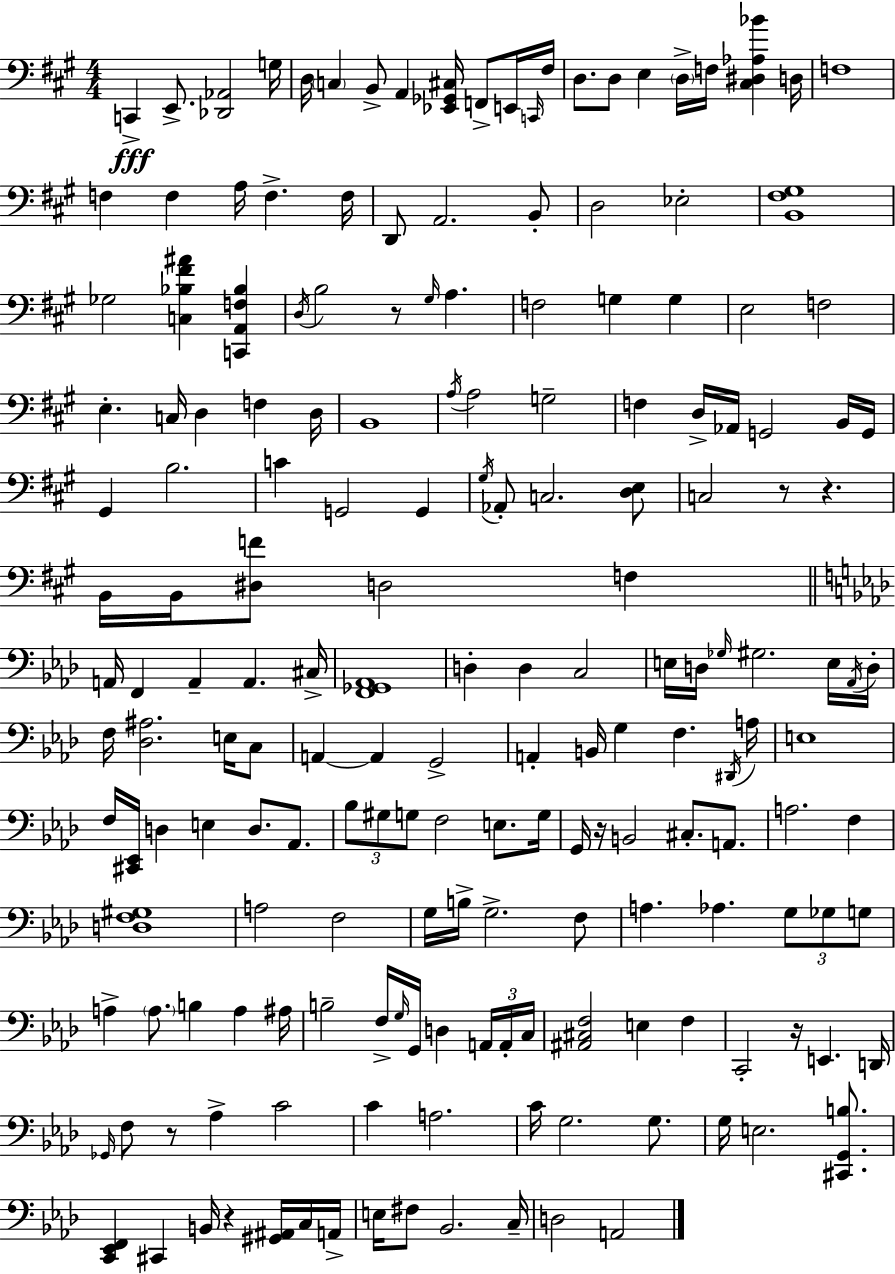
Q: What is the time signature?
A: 4/4